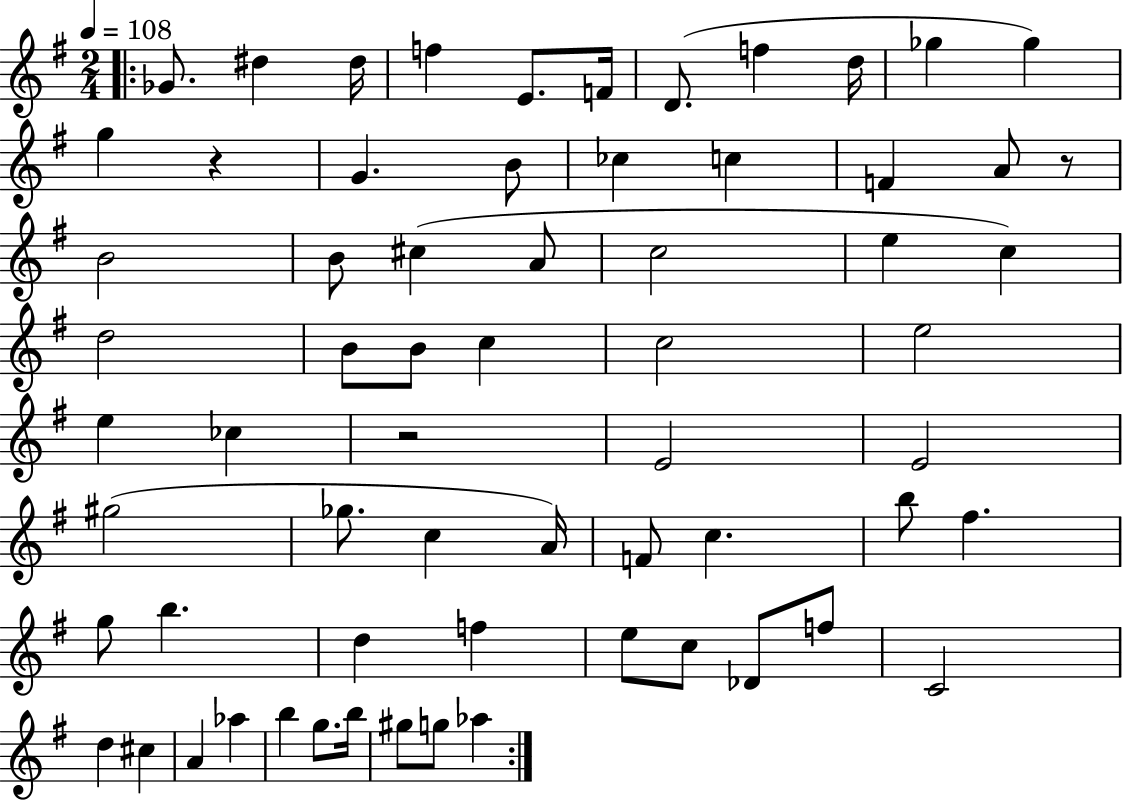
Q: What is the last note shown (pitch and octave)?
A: Ab5